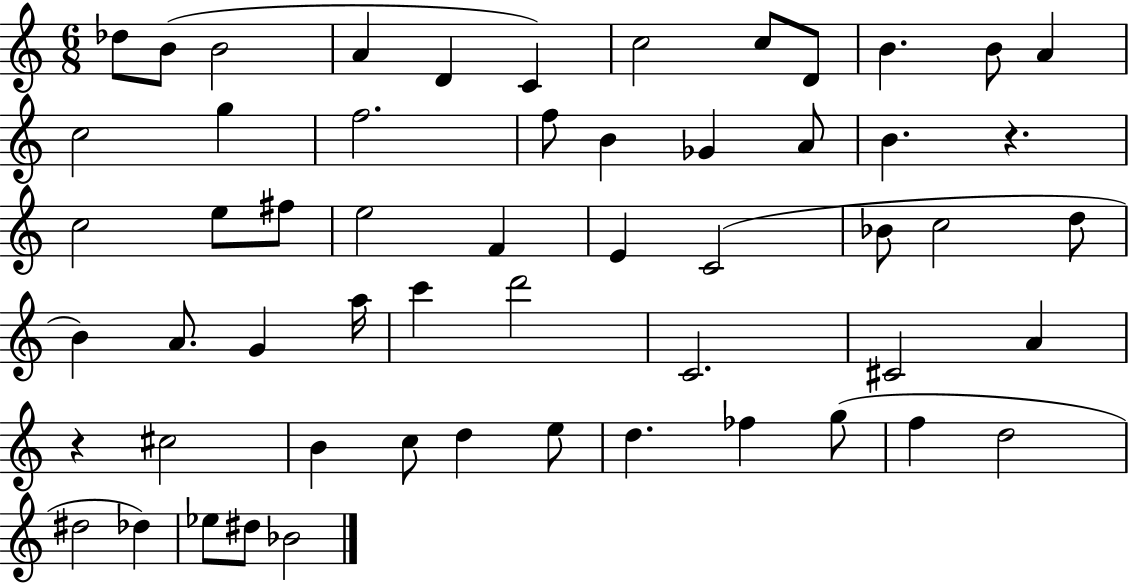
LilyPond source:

{
  \clef treble
  \numericTimeSignature
  \time 6/8
  \key c \major
  des''8 b'8( b'2 | a'4 d'4 c'4) | c''2 c''8 d'8 | b'4. b'8 a'4 | \break c''2 g''4 | f''2. | f''8 b'4 ges'4 a'8 | b'4. r4. | \break c''2 e''8 fis''8 | e''2 f'4 | e'4 c'2( | bes'8 c''2 d''8 | \break b'4) a'8. g'4 a''16 | c'''4 d'''2 | c'2. | cis'2 a'4 | \break r4 cis''2 | b'4 c''8 d''4 e''8 | d''4. fes''4 g''8( | f''4 d''2 | \break dis''2 des''4) | ees''8 dis''8 bes'2 | \bar "|."
}